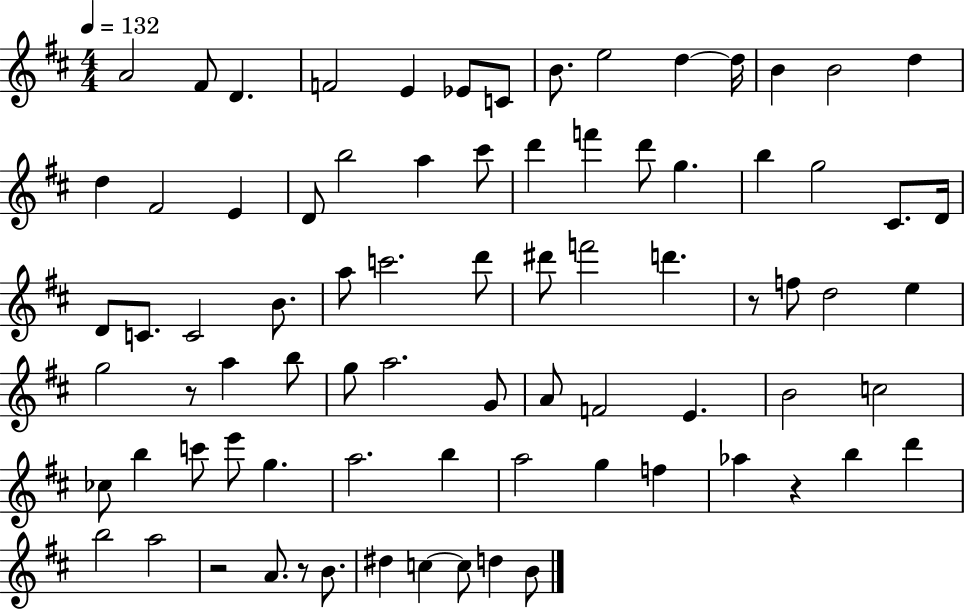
{
  \clef treble
  \numericTimeSignature
  \time 4/4
  \key d \major
  \tempo 4 = 132
  a'2 fis'8 d'4. | f'2 e'4 ees'8 c'8 | b'8. e''2 d''4~ d''16 | b'4 b'2 d''4 | \break d''4 fis'2 e'4 | d'8 b''2 a''4 cis'''8 | d'''4 f'''4 d'''8 g''4. | b''4 g''2 cis'8. d'16 | \break d'8 c'8. c'2 b'8. | a''8 c'''2. d'''8 | dis'''8 f'''2 d'''4. | r8 f''8 d''2 e''4 | \break g''2 r8 a''4 b''8 | g''8 a''2. g'8 | a'8 f'2 e'4. | b'2 c''2 | \break ces''8 b''4 c'''8 e'''8 g''4. | a''2. b''4 | a''2 g''4 f''4 | aes''4 r4 b''4 d'''4 | \break b''2 a''2 | r2 a'8. r8 b'8. | dis''4 c''4~ c''8 d''4 b'8 | \bar "|."
}